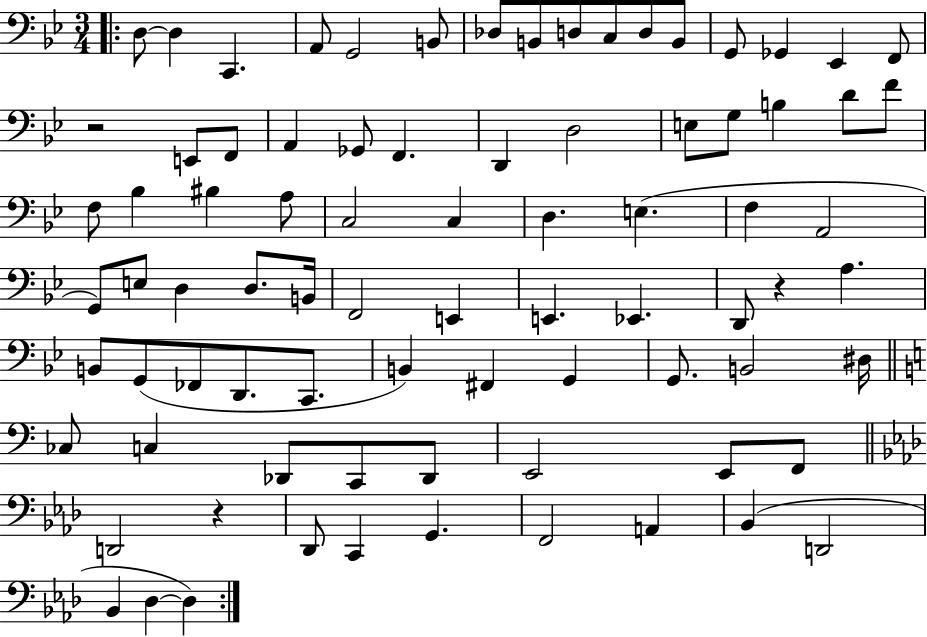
D3/e D3/q C2/q. A2/e G2/h B2/e Db3/e B2/e D3/e C3/e D3/e B2/e G2/e Gb2/q Eb2/q F2/e R/h E2/e F2/e A2/q Gb2/e F2/q. D2/q D3/h E3/e G3/e B3/q D4/e F4/e F3/e Bb3/q B#3/q A3/e C3/h C3/q D3/q. E3/q. F3/q A2/h G2/e E3/e D3/q D3/e. B2/s F2/h E2/q E2/q. Eb2/q. D2/e R/q A3/q. B2/e G2/e Fb2/e D2/e. C2/e. B2/q F#2/q G2/q G2/e. B2/h D#3/s Cb3/e C3/q Db2/e C2/e Db2/e E2/h E2/e F2/e D2/h R/q Db2/e C2/q G2/q. F2/h A2/q Bb2/q D2/h Bb2/q Db3/q Db3/q